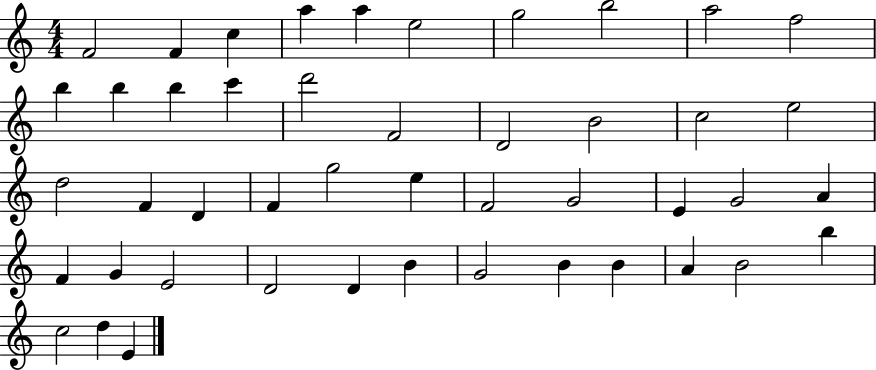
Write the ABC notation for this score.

X:1
T:
M:4/4
L:1/8
K:C
F4 F2 c2 | a2 a2 e4 | g4 b4 | a4 f4 |
b2 b2 b2 c'2 | d'4 F4 | D4 B4 | c4 e4 |
d4 F2 D2 | F2 g4 e2 | F4 G4 | E2 G4 A2 |
F2 G2 E4 | D4 D2 B2 | G4 B2 B2 | A2 B4 b2 |
c4 d2 E2 |]